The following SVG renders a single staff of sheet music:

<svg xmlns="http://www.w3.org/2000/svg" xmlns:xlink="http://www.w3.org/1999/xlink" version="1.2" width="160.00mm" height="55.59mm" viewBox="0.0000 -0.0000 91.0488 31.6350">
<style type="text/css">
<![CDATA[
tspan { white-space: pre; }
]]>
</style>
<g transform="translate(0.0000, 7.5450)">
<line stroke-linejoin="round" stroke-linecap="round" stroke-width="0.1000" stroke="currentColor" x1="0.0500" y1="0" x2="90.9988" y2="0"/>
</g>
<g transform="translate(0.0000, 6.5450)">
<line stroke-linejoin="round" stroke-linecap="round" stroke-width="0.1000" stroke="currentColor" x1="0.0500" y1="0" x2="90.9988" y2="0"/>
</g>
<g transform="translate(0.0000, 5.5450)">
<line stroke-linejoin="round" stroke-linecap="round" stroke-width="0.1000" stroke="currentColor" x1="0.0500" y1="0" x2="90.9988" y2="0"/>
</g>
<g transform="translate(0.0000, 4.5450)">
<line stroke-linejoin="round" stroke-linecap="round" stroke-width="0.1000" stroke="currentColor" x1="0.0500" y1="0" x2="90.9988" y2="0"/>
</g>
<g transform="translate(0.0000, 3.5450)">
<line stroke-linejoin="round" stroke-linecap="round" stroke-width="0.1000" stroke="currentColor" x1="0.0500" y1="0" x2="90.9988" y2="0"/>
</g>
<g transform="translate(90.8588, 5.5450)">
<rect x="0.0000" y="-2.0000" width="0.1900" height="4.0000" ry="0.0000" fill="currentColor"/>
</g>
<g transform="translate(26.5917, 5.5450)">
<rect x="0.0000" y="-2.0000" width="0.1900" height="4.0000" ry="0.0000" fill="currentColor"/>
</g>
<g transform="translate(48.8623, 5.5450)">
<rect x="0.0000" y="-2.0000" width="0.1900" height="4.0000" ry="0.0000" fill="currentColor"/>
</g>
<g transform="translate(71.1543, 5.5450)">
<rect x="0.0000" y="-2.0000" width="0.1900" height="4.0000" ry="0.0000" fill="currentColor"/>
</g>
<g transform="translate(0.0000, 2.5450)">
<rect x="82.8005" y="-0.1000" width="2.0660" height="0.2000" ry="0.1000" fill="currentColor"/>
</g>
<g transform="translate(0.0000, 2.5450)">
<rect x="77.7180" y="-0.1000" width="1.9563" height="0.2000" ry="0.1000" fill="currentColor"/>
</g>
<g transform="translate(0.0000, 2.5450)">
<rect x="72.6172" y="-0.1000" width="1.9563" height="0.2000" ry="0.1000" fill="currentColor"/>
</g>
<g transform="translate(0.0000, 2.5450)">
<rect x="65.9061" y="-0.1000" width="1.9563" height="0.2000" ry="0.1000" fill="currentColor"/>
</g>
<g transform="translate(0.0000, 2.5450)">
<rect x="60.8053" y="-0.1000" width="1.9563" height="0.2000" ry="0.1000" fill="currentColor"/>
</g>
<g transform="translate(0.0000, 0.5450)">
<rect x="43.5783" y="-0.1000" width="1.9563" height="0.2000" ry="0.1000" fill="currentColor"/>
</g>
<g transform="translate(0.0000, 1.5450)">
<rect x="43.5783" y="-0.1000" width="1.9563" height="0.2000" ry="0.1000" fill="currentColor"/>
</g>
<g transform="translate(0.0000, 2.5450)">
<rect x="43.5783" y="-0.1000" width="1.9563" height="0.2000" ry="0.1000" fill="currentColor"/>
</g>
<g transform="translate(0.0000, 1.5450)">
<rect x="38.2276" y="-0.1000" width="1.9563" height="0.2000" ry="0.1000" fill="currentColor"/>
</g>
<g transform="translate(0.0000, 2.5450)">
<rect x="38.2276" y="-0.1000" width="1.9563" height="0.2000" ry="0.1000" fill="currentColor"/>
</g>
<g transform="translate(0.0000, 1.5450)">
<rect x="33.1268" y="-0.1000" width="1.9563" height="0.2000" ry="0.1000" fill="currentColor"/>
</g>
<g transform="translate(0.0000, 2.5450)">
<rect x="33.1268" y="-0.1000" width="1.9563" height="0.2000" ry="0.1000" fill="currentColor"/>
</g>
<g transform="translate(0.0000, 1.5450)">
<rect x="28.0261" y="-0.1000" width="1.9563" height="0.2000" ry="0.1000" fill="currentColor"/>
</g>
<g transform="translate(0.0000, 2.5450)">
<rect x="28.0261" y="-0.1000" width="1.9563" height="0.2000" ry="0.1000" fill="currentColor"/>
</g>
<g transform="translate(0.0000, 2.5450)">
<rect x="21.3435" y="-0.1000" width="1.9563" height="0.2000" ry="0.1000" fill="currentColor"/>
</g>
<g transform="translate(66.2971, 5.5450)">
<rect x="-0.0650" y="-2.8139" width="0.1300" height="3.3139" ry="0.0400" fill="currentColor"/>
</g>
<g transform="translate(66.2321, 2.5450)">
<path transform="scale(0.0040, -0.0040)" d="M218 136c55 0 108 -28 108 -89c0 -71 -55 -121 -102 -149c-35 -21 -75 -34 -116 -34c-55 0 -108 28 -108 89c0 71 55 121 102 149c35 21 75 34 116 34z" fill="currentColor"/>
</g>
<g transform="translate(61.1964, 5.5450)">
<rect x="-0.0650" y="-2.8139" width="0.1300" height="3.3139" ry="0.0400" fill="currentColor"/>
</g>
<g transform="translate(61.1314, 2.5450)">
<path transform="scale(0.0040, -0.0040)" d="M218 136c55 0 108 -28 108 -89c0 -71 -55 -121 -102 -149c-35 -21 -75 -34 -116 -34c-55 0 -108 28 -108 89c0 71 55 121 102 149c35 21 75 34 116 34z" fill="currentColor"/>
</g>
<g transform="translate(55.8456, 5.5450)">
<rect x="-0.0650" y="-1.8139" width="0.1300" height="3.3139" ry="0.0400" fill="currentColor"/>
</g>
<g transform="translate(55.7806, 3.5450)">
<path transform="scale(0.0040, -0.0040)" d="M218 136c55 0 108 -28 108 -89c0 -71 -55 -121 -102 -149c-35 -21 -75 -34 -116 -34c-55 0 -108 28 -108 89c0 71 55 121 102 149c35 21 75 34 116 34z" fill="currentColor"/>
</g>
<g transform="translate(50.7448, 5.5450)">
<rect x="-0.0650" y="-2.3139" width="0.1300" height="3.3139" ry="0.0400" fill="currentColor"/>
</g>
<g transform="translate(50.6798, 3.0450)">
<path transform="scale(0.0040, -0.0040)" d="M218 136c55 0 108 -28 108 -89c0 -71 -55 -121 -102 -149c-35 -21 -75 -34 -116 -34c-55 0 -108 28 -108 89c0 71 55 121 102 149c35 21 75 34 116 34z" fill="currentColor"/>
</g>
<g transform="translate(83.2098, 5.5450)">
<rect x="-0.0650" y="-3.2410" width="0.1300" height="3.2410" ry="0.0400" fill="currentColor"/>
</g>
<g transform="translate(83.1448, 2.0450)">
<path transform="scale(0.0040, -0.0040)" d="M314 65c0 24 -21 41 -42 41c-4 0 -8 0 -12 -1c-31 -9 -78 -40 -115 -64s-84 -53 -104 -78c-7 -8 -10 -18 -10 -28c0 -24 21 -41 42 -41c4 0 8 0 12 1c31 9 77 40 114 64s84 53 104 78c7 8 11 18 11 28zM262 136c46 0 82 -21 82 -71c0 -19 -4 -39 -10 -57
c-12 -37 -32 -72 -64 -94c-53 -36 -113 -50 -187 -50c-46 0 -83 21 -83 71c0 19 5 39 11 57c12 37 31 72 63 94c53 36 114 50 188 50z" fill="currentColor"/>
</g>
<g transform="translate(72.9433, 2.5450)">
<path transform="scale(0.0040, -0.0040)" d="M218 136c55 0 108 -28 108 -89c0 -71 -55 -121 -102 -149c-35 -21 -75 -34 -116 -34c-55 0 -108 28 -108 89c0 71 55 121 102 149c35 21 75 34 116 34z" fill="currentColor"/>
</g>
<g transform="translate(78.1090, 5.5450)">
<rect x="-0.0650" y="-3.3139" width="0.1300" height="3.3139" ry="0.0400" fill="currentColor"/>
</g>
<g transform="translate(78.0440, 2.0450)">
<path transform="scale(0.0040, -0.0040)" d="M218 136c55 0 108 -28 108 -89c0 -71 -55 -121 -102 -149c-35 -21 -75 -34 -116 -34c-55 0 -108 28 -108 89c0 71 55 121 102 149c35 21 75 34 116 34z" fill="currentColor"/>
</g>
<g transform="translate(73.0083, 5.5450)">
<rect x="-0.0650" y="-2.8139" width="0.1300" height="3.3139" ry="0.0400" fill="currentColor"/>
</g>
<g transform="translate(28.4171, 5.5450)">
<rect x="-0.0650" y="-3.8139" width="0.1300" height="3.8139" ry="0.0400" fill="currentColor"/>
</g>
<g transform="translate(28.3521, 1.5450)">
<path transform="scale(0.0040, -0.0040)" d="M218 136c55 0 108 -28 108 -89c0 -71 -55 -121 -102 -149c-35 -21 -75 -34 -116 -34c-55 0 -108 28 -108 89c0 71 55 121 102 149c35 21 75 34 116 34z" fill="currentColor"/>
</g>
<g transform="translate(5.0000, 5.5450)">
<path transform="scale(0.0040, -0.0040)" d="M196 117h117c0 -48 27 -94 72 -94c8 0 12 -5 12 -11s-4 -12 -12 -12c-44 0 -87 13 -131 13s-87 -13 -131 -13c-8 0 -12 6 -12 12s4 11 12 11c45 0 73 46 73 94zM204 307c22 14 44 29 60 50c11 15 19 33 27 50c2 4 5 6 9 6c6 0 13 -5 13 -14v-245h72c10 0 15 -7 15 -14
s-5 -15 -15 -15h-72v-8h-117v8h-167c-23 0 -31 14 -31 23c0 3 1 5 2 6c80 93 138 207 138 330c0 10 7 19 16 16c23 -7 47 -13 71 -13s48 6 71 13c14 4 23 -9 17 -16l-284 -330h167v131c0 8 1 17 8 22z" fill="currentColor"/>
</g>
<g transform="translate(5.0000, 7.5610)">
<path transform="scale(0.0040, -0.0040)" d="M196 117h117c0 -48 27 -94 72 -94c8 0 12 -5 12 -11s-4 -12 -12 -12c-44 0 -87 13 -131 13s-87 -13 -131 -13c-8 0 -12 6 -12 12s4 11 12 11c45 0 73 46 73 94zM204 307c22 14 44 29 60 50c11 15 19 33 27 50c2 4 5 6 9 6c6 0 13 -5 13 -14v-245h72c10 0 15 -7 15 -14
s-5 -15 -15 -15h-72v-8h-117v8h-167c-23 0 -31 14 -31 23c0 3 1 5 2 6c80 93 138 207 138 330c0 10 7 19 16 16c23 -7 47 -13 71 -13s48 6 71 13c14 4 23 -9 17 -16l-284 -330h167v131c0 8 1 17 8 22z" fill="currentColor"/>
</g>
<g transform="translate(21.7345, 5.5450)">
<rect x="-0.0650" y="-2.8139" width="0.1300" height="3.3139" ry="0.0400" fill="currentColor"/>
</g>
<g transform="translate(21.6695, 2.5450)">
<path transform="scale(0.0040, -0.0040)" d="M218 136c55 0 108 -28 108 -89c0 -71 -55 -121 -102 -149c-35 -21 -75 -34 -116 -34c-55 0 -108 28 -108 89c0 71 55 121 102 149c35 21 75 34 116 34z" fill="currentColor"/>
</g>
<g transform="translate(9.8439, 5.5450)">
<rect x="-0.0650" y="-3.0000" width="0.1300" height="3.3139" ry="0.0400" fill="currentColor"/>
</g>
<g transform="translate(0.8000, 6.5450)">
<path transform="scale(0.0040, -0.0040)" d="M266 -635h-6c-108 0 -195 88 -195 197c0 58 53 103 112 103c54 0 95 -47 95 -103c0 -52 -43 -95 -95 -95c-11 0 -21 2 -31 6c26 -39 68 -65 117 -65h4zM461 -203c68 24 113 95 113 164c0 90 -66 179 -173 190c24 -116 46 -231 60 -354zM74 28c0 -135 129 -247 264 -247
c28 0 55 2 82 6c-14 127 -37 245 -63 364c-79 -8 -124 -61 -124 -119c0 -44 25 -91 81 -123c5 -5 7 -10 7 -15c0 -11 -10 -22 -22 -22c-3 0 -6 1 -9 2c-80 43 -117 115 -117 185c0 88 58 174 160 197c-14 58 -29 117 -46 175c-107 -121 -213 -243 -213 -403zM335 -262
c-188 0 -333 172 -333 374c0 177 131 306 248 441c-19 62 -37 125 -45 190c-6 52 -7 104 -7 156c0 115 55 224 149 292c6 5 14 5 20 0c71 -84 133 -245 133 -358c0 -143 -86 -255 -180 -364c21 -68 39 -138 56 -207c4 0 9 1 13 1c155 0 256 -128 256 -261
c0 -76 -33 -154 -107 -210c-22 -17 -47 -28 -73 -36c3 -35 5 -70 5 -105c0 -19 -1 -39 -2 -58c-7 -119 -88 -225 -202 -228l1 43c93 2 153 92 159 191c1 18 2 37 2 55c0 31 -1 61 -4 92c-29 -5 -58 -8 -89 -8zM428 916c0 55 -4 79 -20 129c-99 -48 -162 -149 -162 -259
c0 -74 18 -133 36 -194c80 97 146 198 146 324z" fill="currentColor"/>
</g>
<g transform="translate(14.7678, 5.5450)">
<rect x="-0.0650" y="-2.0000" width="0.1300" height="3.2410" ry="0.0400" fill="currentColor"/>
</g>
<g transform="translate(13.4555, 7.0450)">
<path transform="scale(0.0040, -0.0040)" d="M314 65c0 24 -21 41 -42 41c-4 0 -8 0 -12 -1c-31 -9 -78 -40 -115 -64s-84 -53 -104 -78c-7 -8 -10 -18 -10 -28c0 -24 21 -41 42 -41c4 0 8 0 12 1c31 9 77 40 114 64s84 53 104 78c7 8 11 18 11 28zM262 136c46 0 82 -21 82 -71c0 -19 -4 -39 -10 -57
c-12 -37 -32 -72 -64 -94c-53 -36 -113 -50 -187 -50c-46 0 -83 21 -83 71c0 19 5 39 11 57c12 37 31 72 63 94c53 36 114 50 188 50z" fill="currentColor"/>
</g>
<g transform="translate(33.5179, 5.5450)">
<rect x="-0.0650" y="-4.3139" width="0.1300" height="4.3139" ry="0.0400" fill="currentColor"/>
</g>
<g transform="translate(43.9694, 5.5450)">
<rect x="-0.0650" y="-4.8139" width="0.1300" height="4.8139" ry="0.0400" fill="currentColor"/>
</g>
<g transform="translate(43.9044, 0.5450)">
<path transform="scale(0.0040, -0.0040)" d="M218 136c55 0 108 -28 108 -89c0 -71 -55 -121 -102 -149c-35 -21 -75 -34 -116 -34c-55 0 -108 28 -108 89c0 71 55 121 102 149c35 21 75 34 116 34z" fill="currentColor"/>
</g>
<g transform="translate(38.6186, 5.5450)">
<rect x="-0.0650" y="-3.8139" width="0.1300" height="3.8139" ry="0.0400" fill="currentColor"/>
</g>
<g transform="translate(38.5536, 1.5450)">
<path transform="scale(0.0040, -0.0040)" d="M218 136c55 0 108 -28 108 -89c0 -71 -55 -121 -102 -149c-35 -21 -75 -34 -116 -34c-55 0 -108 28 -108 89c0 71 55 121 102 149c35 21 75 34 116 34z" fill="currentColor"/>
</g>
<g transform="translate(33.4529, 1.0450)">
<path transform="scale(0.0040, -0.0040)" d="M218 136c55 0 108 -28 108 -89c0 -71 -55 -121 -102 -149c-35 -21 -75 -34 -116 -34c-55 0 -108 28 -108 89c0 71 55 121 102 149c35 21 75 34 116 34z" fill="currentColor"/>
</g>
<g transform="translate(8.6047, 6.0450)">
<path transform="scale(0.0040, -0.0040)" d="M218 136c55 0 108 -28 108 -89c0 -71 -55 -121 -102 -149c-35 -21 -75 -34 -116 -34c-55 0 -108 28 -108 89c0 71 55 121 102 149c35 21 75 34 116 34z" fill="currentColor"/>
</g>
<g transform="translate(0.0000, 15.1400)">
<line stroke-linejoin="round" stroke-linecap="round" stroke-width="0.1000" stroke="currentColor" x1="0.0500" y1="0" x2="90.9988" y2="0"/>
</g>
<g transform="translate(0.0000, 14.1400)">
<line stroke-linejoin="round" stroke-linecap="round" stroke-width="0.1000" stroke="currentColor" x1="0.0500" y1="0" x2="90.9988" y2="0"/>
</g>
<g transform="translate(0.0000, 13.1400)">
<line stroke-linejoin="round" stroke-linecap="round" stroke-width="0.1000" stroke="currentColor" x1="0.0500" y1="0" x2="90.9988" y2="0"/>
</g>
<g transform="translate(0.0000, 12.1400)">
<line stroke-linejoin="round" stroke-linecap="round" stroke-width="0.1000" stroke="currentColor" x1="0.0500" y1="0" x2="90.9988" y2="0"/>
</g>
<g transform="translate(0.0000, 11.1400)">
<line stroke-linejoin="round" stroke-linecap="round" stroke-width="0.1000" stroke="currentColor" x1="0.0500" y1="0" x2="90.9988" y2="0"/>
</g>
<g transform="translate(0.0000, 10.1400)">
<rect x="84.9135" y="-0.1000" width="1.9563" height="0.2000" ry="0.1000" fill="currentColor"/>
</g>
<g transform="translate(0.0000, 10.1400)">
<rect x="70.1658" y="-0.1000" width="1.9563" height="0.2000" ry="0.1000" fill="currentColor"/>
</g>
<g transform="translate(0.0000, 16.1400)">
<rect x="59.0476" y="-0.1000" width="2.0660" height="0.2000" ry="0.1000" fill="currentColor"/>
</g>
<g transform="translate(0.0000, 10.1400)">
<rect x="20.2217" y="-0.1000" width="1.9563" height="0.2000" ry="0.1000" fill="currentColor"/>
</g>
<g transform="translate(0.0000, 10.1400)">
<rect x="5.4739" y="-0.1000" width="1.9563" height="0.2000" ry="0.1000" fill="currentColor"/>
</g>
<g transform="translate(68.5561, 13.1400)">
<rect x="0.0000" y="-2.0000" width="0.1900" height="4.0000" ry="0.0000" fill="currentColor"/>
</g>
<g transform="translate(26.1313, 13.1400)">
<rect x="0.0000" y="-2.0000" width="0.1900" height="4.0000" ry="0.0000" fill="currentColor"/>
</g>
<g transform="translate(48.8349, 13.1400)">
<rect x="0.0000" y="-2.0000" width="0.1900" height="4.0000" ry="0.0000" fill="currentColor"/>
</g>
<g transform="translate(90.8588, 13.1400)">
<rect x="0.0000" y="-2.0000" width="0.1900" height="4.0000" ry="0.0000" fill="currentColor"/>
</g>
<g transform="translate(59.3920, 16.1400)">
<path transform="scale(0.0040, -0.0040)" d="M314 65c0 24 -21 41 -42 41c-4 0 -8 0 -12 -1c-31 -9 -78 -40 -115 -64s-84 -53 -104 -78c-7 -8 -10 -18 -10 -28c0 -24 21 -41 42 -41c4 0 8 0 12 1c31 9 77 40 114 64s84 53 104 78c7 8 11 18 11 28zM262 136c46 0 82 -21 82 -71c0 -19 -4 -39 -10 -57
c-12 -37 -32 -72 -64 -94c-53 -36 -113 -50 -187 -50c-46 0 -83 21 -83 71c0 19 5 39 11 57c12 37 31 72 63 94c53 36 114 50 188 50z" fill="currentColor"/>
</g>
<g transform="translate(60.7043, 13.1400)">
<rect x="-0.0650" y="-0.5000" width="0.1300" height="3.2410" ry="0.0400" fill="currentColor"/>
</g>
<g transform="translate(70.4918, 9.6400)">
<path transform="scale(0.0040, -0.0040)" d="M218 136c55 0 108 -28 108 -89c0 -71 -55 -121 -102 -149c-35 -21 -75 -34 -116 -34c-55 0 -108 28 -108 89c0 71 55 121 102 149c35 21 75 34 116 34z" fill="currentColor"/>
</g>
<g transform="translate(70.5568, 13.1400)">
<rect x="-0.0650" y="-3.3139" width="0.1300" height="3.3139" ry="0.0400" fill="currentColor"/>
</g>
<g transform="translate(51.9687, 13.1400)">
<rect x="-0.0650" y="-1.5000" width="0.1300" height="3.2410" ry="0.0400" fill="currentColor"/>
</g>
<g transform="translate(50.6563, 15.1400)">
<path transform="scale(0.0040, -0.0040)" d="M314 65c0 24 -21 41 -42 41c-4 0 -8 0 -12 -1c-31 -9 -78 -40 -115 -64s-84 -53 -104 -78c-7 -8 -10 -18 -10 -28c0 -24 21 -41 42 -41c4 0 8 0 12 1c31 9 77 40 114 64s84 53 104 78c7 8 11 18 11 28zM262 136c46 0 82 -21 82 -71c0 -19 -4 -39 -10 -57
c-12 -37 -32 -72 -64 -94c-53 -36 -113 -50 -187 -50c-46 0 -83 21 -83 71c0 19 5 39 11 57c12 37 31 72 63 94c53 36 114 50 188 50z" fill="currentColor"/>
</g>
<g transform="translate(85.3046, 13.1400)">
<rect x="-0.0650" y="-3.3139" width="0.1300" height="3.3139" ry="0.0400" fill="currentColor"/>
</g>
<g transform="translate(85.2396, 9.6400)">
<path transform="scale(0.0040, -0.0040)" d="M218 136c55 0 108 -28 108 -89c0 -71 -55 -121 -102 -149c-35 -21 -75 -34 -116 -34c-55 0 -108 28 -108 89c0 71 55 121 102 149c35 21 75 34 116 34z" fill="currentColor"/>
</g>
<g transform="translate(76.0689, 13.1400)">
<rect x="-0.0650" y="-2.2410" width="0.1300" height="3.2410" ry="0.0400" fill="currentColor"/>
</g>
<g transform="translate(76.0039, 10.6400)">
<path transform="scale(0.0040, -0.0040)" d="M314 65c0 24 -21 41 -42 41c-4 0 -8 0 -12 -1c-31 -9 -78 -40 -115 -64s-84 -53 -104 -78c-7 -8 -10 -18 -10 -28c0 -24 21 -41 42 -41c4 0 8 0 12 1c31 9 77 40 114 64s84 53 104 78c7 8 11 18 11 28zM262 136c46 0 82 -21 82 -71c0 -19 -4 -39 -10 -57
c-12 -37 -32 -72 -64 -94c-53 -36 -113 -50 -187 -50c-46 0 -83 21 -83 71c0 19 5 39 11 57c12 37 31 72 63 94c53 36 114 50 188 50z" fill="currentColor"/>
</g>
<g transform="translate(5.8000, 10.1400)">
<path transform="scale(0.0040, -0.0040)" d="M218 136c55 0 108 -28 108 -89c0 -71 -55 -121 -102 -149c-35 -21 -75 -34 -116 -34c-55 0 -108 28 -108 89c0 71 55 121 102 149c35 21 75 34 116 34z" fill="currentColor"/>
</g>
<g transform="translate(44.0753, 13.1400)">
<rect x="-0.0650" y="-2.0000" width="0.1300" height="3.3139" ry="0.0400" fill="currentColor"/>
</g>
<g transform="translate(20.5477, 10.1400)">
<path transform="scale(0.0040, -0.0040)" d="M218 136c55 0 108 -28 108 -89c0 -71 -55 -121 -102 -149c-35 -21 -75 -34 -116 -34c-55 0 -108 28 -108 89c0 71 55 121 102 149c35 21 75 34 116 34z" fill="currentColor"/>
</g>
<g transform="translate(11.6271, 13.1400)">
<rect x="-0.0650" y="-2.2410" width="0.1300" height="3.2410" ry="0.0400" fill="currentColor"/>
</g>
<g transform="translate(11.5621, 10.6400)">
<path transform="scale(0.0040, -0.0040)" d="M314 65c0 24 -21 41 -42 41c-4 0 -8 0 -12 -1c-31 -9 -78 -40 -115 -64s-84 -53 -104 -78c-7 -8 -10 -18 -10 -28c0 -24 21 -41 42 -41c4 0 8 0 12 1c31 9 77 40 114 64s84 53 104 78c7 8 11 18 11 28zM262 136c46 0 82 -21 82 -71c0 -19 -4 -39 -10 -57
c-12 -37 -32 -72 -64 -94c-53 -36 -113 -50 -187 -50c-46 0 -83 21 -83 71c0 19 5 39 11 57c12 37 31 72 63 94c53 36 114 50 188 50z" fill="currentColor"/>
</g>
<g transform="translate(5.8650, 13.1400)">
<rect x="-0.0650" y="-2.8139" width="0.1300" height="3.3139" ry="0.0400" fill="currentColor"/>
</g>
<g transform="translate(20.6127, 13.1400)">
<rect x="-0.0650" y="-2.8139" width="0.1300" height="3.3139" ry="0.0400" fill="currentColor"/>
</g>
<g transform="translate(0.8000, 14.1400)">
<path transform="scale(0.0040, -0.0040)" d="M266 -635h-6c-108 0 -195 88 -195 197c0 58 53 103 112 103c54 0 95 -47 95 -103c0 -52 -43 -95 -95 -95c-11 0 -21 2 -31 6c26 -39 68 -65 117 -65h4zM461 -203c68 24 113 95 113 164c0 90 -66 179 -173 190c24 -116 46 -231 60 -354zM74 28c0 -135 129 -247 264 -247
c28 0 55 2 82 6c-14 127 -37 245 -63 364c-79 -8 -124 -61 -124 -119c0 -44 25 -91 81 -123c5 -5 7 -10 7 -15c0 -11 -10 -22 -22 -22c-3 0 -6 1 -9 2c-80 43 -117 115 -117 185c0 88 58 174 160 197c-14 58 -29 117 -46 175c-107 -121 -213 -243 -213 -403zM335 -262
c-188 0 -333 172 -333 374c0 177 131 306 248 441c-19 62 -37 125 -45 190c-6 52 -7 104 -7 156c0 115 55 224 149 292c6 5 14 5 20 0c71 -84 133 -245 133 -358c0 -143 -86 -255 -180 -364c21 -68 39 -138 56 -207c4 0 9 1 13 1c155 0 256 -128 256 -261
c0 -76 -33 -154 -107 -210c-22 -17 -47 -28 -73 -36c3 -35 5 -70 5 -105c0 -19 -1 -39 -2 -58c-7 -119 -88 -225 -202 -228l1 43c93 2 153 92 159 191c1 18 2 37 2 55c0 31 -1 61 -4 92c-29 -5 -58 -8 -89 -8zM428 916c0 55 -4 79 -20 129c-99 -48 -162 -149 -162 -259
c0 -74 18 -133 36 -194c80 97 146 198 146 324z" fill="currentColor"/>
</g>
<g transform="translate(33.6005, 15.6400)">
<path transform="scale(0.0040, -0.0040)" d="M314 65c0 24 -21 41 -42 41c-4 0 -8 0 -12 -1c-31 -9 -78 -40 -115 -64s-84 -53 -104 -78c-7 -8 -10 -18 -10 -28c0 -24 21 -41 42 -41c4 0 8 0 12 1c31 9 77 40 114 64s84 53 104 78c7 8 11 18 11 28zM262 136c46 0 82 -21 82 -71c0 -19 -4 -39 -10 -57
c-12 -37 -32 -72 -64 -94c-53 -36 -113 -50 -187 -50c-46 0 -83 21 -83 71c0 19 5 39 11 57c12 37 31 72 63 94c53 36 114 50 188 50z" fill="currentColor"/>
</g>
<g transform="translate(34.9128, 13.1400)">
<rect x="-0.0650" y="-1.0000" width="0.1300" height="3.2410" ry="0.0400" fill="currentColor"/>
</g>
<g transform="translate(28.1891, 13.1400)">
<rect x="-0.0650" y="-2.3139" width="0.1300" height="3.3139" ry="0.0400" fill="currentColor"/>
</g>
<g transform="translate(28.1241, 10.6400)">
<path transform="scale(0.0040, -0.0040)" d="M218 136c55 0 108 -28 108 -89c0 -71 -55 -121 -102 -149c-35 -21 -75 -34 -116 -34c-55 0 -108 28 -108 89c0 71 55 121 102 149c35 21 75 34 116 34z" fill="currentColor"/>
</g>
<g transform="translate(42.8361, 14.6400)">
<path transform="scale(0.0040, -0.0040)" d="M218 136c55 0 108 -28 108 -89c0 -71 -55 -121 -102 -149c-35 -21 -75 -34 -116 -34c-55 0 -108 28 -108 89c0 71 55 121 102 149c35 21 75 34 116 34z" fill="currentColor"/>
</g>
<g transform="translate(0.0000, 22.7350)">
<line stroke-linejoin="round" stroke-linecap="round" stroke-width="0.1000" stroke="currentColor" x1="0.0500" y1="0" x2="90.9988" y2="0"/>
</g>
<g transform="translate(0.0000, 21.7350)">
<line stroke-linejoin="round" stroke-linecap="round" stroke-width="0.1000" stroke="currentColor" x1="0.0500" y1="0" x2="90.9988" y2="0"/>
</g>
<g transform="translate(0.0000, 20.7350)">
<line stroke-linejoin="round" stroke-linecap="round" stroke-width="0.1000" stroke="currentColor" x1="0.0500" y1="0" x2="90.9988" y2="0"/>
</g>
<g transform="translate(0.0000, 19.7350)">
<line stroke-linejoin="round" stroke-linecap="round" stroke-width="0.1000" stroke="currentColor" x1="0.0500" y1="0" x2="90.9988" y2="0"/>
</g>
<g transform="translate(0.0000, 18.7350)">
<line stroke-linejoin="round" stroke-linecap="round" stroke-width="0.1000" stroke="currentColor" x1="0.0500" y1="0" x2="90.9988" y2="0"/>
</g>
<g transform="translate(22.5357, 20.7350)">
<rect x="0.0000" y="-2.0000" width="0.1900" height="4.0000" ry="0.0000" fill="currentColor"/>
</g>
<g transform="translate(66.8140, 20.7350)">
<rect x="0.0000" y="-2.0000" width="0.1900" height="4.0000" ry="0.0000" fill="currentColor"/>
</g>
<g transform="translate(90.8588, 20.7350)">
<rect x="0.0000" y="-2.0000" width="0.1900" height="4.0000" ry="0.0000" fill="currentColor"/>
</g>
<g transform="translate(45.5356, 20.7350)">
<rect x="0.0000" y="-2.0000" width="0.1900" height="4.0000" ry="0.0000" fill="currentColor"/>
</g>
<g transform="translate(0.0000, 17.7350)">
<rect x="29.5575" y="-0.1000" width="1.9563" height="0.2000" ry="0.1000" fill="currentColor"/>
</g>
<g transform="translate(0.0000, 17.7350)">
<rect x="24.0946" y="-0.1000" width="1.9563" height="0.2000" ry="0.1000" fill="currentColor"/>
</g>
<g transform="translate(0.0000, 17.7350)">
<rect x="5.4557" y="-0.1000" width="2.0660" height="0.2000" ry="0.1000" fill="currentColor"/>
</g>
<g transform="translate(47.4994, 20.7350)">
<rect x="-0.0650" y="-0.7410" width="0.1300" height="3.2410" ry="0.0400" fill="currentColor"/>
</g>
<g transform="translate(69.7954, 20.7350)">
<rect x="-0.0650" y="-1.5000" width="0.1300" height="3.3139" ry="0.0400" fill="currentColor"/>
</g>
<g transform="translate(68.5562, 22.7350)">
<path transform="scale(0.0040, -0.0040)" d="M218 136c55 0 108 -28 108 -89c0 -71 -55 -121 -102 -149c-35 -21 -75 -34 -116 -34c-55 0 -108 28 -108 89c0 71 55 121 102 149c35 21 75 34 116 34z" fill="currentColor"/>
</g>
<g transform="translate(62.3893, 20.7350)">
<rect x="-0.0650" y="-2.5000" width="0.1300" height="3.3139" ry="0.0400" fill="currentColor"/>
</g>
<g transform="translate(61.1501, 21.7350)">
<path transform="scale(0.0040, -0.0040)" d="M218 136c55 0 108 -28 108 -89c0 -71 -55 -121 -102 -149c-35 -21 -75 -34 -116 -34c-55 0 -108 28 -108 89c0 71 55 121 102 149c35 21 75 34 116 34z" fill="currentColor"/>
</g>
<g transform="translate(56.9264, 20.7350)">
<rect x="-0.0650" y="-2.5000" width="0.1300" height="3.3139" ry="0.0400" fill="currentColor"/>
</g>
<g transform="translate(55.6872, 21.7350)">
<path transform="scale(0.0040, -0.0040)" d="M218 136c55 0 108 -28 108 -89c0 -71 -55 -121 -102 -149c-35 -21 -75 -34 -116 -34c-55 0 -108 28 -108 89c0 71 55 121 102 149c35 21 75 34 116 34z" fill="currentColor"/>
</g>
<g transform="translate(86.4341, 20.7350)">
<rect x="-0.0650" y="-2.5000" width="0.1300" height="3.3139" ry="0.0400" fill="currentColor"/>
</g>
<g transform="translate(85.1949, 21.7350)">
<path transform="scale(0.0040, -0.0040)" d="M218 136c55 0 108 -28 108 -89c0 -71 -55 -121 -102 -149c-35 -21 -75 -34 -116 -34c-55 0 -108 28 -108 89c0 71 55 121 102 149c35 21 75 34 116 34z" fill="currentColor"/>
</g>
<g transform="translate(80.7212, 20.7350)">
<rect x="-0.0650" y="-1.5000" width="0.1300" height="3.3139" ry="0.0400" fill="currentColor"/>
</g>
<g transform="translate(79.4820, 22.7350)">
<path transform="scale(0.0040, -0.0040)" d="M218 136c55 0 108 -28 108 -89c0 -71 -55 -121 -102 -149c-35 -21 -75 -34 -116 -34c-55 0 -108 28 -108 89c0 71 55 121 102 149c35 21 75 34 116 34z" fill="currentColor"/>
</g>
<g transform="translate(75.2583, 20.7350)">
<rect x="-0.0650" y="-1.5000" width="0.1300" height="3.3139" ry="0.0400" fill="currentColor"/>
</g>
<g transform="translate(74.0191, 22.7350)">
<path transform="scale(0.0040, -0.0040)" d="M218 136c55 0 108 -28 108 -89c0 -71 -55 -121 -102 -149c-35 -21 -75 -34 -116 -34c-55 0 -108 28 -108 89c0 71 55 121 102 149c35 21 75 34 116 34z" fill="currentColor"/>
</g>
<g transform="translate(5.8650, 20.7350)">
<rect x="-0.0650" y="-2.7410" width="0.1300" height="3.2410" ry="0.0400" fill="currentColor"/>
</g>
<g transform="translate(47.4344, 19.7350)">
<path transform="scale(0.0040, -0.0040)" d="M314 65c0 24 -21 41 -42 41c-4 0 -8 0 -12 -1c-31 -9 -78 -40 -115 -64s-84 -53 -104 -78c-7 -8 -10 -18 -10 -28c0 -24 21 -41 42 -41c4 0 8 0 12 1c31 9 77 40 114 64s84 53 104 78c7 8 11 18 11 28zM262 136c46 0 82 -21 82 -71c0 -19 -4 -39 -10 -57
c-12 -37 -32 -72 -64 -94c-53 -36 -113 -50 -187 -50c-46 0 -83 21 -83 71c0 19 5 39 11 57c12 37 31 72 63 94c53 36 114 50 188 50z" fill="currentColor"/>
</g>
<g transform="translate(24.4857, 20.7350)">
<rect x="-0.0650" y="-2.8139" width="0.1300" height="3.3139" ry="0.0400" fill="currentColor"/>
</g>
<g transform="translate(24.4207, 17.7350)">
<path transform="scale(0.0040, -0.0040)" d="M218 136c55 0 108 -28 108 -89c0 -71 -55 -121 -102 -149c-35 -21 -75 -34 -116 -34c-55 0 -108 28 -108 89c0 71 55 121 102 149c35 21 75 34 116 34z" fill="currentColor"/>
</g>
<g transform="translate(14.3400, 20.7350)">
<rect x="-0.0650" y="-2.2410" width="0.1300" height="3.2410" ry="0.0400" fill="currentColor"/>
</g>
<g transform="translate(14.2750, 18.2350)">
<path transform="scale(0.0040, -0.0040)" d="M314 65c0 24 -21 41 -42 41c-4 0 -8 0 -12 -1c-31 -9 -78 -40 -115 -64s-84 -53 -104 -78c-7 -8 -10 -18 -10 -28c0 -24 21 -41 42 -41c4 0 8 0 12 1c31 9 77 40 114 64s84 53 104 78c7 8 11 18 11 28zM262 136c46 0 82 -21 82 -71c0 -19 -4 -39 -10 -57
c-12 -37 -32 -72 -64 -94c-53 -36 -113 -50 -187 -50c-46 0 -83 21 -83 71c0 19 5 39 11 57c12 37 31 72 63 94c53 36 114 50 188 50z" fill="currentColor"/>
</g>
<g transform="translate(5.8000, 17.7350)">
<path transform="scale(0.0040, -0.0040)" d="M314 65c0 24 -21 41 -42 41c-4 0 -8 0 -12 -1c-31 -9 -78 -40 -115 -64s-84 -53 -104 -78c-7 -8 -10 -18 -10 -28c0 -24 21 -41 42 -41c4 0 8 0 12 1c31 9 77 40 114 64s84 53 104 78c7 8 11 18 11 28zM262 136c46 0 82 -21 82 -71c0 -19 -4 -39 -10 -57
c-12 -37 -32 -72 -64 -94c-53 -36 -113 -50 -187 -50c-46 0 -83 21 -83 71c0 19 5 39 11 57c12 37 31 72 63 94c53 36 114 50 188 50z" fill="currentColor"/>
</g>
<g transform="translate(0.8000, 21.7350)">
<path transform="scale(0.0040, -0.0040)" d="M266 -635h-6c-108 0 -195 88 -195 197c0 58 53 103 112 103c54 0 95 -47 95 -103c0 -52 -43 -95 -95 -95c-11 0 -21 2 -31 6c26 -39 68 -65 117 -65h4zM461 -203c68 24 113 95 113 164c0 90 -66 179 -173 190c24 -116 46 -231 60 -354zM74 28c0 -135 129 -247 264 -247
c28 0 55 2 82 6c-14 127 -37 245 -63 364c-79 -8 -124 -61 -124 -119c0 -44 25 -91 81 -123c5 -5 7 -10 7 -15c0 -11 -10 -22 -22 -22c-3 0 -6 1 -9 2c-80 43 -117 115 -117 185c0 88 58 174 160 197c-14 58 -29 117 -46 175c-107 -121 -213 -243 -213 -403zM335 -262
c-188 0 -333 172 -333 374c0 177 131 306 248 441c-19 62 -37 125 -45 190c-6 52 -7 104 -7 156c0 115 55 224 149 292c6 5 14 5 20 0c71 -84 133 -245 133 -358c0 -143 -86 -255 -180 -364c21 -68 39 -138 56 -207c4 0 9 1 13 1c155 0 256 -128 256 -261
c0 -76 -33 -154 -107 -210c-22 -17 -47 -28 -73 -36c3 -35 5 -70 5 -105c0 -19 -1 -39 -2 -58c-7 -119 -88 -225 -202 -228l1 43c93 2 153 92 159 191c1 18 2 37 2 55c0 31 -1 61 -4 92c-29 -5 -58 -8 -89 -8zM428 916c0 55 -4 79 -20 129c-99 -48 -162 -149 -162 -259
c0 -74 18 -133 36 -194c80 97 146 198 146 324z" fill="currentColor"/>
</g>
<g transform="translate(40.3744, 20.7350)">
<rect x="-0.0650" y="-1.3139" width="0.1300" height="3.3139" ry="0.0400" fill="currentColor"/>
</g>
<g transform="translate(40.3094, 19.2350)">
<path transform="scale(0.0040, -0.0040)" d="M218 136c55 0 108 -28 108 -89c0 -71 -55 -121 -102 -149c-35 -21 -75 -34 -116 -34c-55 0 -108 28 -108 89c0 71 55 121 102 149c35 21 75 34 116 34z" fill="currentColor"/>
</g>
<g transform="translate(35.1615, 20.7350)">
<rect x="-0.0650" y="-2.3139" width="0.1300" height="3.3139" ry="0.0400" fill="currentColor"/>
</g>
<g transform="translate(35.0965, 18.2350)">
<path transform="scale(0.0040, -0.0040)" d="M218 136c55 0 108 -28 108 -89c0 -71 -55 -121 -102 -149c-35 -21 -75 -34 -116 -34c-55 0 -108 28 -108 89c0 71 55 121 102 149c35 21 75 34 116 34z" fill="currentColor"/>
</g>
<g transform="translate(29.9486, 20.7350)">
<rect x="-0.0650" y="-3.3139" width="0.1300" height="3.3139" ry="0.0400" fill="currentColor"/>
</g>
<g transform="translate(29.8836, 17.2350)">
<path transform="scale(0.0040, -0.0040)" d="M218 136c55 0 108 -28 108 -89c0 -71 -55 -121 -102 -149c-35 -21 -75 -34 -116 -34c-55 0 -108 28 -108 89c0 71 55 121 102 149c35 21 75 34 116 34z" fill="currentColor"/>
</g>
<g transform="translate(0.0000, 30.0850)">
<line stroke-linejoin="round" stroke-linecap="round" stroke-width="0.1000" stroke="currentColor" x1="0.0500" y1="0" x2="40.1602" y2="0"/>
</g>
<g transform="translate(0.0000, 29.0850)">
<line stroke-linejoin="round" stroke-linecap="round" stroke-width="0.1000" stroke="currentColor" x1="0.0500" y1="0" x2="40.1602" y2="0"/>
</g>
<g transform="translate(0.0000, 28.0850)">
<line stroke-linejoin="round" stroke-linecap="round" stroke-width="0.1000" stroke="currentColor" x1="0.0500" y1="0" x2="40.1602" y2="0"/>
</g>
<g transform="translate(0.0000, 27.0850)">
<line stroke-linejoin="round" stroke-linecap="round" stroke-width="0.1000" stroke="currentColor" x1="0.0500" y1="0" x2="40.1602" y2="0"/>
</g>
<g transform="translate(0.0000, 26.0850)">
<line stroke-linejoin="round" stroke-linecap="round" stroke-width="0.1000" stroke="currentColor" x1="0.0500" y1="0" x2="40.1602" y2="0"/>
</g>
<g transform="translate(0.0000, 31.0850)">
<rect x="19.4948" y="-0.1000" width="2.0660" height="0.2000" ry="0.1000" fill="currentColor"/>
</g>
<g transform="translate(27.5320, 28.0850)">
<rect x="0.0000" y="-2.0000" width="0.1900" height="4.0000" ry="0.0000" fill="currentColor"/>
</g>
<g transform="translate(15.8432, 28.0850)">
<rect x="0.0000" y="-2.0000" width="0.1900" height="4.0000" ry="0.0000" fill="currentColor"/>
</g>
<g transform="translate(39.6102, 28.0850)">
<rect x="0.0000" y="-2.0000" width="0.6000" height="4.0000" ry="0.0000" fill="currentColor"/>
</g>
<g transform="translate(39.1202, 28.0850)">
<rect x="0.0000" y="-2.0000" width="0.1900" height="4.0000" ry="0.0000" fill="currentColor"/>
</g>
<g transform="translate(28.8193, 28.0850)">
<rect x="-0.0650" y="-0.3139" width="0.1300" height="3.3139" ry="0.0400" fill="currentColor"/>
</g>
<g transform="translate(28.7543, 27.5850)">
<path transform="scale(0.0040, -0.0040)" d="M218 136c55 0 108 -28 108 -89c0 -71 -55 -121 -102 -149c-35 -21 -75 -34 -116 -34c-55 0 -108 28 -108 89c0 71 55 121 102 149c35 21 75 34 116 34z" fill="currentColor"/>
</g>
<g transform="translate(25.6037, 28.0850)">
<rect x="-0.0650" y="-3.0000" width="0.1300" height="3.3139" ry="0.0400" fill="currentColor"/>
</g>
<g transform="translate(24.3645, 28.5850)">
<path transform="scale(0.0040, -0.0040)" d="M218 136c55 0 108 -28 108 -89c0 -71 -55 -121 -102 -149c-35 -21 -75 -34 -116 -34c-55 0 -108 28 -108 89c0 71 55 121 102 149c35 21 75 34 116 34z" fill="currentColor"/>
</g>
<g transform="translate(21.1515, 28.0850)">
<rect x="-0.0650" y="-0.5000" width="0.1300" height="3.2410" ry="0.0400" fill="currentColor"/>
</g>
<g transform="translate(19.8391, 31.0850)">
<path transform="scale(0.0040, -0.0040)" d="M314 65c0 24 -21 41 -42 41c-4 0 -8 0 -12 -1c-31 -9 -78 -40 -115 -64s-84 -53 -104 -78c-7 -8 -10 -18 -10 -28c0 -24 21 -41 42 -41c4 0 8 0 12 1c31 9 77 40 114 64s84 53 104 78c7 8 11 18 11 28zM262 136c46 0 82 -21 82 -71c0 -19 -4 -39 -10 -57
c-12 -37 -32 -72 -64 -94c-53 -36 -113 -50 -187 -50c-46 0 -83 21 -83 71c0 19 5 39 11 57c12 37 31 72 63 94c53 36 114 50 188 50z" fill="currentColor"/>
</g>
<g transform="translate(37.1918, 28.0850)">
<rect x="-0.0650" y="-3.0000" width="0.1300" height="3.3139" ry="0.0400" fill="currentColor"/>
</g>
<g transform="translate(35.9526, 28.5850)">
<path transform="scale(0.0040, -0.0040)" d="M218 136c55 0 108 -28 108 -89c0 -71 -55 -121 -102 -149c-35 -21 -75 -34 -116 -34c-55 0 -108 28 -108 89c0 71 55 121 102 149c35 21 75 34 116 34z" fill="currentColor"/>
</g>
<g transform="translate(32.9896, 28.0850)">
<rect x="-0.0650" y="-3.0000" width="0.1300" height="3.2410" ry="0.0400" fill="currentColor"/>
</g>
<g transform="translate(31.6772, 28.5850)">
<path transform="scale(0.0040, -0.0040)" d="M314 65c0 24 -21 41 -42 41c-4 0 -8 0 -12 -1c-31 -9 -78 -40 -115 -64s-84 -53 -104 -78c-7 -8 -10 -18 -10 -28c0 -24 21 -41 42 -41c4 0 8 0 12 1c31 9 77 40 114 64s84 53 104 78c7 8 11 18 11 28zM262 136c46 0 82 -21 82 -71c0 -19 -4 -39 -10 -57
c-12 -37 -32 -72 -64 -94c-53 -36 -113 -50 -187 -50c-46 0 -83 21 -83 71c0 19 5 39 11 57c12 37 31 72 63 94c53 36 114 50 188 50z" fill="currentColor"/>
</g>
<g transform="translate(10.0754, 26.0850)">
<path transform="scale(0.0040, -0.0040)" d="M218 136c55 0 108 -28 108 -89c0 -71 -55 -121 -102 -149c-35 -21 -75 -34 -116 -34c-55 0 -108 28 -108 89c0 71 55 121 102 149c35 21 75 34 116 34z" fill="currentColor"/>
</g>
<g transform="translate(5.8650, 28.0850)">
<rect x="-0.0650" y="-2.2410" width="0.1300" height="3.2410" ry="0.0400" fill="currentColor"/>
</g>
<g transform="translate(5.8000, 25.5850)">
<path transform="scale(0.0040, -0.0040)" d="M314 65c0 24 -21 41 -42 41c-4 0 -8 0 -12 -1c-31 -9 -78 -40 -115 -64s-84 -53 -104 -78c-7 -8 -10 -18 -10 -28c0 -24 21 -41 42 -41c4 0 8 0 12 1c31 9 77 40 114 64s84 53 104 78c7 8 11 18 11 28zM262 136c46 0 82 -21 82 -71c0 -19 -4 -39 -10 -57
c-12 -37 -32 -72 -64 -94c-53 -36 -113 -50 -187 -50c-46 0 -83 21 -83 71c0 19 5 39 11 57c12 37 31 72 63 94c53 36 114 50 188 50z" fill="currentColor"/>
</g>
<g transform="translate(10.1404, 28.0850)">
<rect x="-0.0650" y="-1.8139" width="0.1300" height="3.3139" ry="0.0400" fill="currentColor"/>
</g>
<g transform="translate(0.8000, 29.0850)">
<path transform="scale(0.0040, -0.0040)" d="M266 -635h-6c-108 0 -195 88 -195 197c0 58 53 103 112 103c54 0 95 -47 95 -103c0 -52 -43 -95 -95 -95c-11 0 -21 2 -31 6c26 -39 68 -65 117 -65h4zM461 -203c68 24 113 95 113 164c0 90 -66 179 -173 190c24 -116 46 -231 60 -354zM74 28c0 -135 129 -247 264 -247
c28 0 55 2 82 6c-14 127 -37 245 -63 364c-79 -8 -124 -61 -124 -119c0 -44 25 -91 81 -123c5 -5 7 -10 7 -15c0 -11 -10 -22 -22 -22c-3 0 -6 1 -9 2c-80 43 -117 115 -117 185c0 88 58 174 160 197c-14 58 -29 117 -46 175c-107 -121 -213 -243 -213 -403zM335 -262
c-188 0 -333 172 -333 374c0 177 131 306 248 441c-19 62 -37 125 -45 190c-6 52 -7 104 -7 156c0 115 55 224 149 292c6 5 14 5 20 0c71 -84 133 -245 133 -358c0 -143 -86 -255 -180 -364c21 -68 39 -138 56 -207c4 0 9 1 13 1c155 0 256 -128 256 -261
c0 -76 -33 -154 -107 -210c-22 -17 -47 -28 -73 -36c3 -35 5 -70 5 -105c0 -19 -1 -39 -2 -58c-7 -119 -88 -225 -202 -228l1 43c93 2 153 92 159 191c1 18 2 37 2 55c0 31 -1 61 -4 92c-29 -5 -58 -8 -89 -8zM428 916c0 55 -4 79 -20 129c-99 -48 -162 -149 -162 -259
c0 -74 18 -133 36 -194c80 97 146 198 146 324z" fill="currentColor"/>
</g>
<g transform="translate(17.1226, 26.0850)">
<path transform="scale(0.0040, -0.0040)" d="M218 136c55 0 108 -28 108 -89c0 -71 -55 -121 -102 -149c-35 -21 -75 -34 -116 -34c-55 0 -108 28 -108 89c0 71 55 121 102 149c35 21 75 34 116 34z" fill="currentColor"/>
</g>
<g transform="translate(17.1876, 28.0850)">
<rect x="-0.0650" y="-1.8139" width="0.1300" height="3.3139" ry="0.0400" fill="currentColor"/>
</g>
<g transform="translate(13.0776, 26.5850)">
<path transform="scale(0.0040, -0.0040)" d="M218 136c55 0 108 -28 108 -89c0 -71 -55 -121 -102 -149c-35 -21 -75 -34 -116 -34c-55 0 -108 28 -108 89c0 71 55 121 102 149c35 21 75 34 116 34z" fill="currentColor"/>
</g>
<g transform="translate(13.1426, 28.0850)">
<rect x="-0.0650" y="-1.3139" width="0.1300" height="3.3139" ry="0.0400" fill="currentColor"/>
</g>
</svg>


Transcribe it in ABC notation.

X:1
T:
M:4/4
L:1/8
K:C
A2 F4 a2 | c'2 d'2 c'2 e'2 | g2 f2 a2 a2 | a2 b2 b4 |
a2 g4 a2 | g2 D4 F2 | E4 C4 | b2 g4 b2 |
a4 g4 | a2 b2 g2 e2 | d4 G2 G2 | E2 E2 E2 G2 |
g4 f2 e2 | f2 C4 A2 | c2 A4 A2 |]